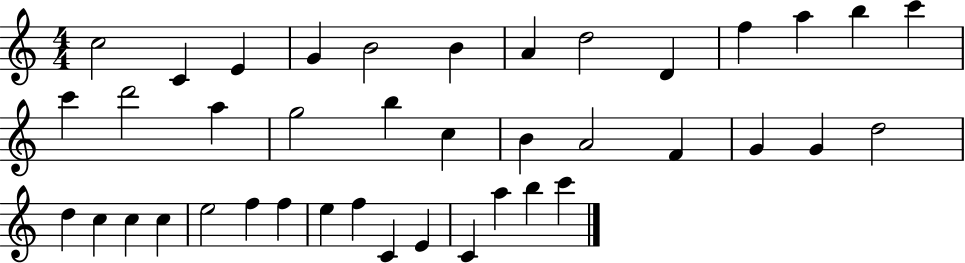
{
  \clef treble
  \numericTimeSignature
  \time 4/4
  \key c \major
  c''2 c'4 e'4 | g'4 b'2 b'4 | a'4 d''2 d'4 | f''4 a''4 b''4 c'''4 | \break c'''4 d'''2 a''4 | g''2 b''4 c''4 | b'4 a'2 f'4 | g'4 g'4 d''2 | \break d''4 c''4 c''4 c''4 | e''2 f''4 f''4 | e''4 f''4 c'4 e'4 | c'4 a''4 b''4 c'''4 | \break \bar "|."
}